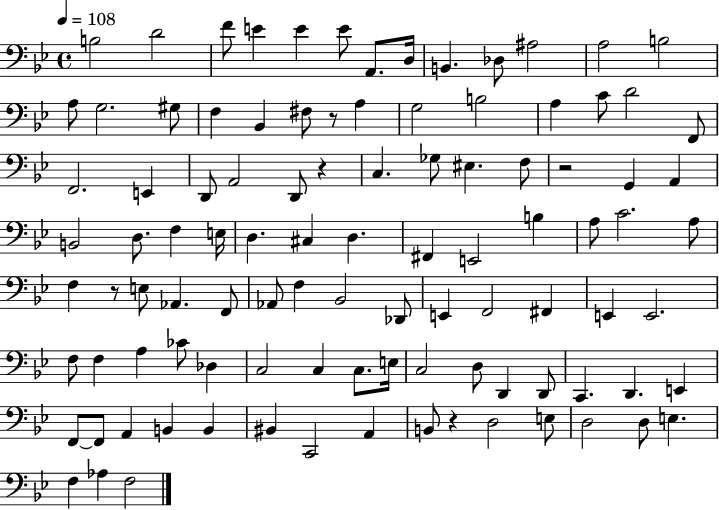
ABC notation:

X:1
T:
M:C
L:1/8
Q:1/4=108
K:Bb clef=bass
=B,4 D4 | F =E2 =E2 =E A,,3/2 D,/2 | =B,,3 _D, ^A,4 | A,4 =B,4 |
A, G,6 ^G, | F,2 B,,2 ^F, z A,2 | G,4 =B,4 | A,2 C D4 F,, |
F,,6 =E,,2 | D,, A,,4 D,, z2 | C,3 _G, ^E,3 F, | z4 G,,2 A,,2 |
=B,,4 D,3/2 F,2 =E,/2 | D,3 ^C,2 D,3 | ^F,,2 =E,,4 =B,2 | A, C6 A, |
F,2 z =E, _A,,3 F,, | _A,, F,2 B,,4 _D,, | =E,,2 F,,4 ^F,,2 | =E,,2 =E,,6 |
F, F,2 A,2 _C _D,2 | C,4 C,2 C,3/2 =E,/2 | C,4 D, D,,2 D,, | C,,3 D,,3 =E,,2 |
F,,- F,, A,,2 =B,,2 =B,,2 | ^B,,2 C,,4 A,,2 | =B,, z2 D,4 =E, | D,4 D, =E,3 |
F,2 _A,2 F,4 |]